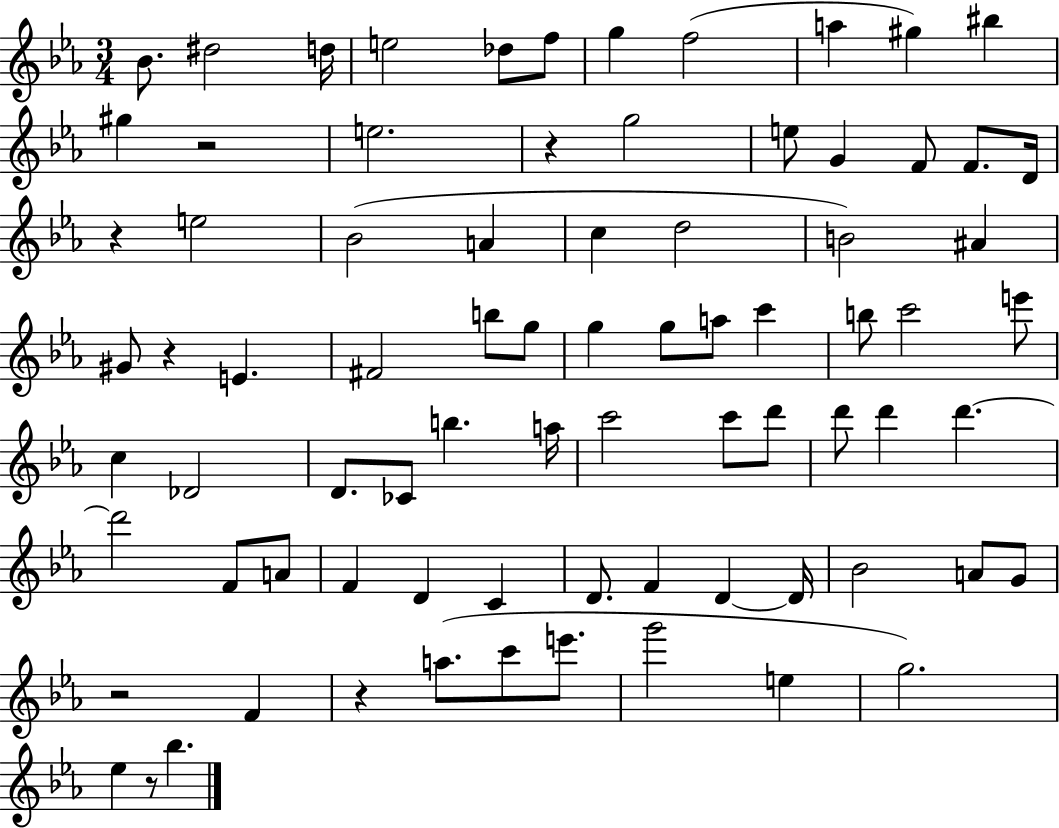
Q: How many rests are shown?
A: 7